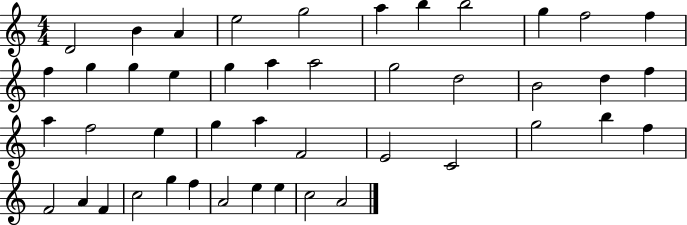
D4/h B4/q A4/q E5/h G5/h A5/q B5/q B5/h G5/q F5/h F5/q F5/q G5/q G5/q E5/q G5/q A5/q A5/h G5/h D5/h B4/h D5/q F5/q A5/q F5/h E5/q G5/q A5/q F4/h E4/h C4/h G5/h B5/q F5/q F4/h A4/q F4/q C5/h G5/q F5/q A4/h E5/q E5/q C5/h A4/h